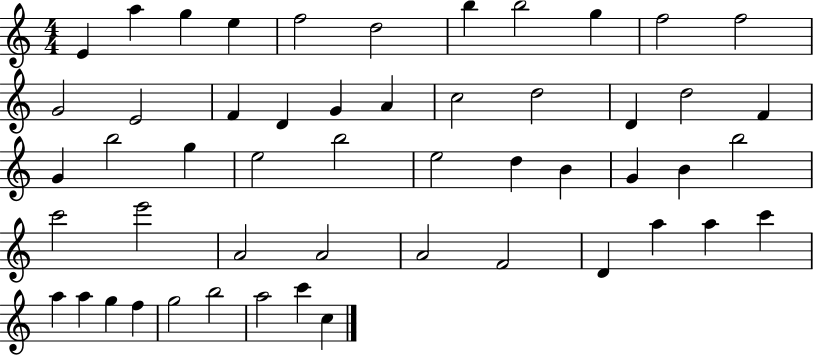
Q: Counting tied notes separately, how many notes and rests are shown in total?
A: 52